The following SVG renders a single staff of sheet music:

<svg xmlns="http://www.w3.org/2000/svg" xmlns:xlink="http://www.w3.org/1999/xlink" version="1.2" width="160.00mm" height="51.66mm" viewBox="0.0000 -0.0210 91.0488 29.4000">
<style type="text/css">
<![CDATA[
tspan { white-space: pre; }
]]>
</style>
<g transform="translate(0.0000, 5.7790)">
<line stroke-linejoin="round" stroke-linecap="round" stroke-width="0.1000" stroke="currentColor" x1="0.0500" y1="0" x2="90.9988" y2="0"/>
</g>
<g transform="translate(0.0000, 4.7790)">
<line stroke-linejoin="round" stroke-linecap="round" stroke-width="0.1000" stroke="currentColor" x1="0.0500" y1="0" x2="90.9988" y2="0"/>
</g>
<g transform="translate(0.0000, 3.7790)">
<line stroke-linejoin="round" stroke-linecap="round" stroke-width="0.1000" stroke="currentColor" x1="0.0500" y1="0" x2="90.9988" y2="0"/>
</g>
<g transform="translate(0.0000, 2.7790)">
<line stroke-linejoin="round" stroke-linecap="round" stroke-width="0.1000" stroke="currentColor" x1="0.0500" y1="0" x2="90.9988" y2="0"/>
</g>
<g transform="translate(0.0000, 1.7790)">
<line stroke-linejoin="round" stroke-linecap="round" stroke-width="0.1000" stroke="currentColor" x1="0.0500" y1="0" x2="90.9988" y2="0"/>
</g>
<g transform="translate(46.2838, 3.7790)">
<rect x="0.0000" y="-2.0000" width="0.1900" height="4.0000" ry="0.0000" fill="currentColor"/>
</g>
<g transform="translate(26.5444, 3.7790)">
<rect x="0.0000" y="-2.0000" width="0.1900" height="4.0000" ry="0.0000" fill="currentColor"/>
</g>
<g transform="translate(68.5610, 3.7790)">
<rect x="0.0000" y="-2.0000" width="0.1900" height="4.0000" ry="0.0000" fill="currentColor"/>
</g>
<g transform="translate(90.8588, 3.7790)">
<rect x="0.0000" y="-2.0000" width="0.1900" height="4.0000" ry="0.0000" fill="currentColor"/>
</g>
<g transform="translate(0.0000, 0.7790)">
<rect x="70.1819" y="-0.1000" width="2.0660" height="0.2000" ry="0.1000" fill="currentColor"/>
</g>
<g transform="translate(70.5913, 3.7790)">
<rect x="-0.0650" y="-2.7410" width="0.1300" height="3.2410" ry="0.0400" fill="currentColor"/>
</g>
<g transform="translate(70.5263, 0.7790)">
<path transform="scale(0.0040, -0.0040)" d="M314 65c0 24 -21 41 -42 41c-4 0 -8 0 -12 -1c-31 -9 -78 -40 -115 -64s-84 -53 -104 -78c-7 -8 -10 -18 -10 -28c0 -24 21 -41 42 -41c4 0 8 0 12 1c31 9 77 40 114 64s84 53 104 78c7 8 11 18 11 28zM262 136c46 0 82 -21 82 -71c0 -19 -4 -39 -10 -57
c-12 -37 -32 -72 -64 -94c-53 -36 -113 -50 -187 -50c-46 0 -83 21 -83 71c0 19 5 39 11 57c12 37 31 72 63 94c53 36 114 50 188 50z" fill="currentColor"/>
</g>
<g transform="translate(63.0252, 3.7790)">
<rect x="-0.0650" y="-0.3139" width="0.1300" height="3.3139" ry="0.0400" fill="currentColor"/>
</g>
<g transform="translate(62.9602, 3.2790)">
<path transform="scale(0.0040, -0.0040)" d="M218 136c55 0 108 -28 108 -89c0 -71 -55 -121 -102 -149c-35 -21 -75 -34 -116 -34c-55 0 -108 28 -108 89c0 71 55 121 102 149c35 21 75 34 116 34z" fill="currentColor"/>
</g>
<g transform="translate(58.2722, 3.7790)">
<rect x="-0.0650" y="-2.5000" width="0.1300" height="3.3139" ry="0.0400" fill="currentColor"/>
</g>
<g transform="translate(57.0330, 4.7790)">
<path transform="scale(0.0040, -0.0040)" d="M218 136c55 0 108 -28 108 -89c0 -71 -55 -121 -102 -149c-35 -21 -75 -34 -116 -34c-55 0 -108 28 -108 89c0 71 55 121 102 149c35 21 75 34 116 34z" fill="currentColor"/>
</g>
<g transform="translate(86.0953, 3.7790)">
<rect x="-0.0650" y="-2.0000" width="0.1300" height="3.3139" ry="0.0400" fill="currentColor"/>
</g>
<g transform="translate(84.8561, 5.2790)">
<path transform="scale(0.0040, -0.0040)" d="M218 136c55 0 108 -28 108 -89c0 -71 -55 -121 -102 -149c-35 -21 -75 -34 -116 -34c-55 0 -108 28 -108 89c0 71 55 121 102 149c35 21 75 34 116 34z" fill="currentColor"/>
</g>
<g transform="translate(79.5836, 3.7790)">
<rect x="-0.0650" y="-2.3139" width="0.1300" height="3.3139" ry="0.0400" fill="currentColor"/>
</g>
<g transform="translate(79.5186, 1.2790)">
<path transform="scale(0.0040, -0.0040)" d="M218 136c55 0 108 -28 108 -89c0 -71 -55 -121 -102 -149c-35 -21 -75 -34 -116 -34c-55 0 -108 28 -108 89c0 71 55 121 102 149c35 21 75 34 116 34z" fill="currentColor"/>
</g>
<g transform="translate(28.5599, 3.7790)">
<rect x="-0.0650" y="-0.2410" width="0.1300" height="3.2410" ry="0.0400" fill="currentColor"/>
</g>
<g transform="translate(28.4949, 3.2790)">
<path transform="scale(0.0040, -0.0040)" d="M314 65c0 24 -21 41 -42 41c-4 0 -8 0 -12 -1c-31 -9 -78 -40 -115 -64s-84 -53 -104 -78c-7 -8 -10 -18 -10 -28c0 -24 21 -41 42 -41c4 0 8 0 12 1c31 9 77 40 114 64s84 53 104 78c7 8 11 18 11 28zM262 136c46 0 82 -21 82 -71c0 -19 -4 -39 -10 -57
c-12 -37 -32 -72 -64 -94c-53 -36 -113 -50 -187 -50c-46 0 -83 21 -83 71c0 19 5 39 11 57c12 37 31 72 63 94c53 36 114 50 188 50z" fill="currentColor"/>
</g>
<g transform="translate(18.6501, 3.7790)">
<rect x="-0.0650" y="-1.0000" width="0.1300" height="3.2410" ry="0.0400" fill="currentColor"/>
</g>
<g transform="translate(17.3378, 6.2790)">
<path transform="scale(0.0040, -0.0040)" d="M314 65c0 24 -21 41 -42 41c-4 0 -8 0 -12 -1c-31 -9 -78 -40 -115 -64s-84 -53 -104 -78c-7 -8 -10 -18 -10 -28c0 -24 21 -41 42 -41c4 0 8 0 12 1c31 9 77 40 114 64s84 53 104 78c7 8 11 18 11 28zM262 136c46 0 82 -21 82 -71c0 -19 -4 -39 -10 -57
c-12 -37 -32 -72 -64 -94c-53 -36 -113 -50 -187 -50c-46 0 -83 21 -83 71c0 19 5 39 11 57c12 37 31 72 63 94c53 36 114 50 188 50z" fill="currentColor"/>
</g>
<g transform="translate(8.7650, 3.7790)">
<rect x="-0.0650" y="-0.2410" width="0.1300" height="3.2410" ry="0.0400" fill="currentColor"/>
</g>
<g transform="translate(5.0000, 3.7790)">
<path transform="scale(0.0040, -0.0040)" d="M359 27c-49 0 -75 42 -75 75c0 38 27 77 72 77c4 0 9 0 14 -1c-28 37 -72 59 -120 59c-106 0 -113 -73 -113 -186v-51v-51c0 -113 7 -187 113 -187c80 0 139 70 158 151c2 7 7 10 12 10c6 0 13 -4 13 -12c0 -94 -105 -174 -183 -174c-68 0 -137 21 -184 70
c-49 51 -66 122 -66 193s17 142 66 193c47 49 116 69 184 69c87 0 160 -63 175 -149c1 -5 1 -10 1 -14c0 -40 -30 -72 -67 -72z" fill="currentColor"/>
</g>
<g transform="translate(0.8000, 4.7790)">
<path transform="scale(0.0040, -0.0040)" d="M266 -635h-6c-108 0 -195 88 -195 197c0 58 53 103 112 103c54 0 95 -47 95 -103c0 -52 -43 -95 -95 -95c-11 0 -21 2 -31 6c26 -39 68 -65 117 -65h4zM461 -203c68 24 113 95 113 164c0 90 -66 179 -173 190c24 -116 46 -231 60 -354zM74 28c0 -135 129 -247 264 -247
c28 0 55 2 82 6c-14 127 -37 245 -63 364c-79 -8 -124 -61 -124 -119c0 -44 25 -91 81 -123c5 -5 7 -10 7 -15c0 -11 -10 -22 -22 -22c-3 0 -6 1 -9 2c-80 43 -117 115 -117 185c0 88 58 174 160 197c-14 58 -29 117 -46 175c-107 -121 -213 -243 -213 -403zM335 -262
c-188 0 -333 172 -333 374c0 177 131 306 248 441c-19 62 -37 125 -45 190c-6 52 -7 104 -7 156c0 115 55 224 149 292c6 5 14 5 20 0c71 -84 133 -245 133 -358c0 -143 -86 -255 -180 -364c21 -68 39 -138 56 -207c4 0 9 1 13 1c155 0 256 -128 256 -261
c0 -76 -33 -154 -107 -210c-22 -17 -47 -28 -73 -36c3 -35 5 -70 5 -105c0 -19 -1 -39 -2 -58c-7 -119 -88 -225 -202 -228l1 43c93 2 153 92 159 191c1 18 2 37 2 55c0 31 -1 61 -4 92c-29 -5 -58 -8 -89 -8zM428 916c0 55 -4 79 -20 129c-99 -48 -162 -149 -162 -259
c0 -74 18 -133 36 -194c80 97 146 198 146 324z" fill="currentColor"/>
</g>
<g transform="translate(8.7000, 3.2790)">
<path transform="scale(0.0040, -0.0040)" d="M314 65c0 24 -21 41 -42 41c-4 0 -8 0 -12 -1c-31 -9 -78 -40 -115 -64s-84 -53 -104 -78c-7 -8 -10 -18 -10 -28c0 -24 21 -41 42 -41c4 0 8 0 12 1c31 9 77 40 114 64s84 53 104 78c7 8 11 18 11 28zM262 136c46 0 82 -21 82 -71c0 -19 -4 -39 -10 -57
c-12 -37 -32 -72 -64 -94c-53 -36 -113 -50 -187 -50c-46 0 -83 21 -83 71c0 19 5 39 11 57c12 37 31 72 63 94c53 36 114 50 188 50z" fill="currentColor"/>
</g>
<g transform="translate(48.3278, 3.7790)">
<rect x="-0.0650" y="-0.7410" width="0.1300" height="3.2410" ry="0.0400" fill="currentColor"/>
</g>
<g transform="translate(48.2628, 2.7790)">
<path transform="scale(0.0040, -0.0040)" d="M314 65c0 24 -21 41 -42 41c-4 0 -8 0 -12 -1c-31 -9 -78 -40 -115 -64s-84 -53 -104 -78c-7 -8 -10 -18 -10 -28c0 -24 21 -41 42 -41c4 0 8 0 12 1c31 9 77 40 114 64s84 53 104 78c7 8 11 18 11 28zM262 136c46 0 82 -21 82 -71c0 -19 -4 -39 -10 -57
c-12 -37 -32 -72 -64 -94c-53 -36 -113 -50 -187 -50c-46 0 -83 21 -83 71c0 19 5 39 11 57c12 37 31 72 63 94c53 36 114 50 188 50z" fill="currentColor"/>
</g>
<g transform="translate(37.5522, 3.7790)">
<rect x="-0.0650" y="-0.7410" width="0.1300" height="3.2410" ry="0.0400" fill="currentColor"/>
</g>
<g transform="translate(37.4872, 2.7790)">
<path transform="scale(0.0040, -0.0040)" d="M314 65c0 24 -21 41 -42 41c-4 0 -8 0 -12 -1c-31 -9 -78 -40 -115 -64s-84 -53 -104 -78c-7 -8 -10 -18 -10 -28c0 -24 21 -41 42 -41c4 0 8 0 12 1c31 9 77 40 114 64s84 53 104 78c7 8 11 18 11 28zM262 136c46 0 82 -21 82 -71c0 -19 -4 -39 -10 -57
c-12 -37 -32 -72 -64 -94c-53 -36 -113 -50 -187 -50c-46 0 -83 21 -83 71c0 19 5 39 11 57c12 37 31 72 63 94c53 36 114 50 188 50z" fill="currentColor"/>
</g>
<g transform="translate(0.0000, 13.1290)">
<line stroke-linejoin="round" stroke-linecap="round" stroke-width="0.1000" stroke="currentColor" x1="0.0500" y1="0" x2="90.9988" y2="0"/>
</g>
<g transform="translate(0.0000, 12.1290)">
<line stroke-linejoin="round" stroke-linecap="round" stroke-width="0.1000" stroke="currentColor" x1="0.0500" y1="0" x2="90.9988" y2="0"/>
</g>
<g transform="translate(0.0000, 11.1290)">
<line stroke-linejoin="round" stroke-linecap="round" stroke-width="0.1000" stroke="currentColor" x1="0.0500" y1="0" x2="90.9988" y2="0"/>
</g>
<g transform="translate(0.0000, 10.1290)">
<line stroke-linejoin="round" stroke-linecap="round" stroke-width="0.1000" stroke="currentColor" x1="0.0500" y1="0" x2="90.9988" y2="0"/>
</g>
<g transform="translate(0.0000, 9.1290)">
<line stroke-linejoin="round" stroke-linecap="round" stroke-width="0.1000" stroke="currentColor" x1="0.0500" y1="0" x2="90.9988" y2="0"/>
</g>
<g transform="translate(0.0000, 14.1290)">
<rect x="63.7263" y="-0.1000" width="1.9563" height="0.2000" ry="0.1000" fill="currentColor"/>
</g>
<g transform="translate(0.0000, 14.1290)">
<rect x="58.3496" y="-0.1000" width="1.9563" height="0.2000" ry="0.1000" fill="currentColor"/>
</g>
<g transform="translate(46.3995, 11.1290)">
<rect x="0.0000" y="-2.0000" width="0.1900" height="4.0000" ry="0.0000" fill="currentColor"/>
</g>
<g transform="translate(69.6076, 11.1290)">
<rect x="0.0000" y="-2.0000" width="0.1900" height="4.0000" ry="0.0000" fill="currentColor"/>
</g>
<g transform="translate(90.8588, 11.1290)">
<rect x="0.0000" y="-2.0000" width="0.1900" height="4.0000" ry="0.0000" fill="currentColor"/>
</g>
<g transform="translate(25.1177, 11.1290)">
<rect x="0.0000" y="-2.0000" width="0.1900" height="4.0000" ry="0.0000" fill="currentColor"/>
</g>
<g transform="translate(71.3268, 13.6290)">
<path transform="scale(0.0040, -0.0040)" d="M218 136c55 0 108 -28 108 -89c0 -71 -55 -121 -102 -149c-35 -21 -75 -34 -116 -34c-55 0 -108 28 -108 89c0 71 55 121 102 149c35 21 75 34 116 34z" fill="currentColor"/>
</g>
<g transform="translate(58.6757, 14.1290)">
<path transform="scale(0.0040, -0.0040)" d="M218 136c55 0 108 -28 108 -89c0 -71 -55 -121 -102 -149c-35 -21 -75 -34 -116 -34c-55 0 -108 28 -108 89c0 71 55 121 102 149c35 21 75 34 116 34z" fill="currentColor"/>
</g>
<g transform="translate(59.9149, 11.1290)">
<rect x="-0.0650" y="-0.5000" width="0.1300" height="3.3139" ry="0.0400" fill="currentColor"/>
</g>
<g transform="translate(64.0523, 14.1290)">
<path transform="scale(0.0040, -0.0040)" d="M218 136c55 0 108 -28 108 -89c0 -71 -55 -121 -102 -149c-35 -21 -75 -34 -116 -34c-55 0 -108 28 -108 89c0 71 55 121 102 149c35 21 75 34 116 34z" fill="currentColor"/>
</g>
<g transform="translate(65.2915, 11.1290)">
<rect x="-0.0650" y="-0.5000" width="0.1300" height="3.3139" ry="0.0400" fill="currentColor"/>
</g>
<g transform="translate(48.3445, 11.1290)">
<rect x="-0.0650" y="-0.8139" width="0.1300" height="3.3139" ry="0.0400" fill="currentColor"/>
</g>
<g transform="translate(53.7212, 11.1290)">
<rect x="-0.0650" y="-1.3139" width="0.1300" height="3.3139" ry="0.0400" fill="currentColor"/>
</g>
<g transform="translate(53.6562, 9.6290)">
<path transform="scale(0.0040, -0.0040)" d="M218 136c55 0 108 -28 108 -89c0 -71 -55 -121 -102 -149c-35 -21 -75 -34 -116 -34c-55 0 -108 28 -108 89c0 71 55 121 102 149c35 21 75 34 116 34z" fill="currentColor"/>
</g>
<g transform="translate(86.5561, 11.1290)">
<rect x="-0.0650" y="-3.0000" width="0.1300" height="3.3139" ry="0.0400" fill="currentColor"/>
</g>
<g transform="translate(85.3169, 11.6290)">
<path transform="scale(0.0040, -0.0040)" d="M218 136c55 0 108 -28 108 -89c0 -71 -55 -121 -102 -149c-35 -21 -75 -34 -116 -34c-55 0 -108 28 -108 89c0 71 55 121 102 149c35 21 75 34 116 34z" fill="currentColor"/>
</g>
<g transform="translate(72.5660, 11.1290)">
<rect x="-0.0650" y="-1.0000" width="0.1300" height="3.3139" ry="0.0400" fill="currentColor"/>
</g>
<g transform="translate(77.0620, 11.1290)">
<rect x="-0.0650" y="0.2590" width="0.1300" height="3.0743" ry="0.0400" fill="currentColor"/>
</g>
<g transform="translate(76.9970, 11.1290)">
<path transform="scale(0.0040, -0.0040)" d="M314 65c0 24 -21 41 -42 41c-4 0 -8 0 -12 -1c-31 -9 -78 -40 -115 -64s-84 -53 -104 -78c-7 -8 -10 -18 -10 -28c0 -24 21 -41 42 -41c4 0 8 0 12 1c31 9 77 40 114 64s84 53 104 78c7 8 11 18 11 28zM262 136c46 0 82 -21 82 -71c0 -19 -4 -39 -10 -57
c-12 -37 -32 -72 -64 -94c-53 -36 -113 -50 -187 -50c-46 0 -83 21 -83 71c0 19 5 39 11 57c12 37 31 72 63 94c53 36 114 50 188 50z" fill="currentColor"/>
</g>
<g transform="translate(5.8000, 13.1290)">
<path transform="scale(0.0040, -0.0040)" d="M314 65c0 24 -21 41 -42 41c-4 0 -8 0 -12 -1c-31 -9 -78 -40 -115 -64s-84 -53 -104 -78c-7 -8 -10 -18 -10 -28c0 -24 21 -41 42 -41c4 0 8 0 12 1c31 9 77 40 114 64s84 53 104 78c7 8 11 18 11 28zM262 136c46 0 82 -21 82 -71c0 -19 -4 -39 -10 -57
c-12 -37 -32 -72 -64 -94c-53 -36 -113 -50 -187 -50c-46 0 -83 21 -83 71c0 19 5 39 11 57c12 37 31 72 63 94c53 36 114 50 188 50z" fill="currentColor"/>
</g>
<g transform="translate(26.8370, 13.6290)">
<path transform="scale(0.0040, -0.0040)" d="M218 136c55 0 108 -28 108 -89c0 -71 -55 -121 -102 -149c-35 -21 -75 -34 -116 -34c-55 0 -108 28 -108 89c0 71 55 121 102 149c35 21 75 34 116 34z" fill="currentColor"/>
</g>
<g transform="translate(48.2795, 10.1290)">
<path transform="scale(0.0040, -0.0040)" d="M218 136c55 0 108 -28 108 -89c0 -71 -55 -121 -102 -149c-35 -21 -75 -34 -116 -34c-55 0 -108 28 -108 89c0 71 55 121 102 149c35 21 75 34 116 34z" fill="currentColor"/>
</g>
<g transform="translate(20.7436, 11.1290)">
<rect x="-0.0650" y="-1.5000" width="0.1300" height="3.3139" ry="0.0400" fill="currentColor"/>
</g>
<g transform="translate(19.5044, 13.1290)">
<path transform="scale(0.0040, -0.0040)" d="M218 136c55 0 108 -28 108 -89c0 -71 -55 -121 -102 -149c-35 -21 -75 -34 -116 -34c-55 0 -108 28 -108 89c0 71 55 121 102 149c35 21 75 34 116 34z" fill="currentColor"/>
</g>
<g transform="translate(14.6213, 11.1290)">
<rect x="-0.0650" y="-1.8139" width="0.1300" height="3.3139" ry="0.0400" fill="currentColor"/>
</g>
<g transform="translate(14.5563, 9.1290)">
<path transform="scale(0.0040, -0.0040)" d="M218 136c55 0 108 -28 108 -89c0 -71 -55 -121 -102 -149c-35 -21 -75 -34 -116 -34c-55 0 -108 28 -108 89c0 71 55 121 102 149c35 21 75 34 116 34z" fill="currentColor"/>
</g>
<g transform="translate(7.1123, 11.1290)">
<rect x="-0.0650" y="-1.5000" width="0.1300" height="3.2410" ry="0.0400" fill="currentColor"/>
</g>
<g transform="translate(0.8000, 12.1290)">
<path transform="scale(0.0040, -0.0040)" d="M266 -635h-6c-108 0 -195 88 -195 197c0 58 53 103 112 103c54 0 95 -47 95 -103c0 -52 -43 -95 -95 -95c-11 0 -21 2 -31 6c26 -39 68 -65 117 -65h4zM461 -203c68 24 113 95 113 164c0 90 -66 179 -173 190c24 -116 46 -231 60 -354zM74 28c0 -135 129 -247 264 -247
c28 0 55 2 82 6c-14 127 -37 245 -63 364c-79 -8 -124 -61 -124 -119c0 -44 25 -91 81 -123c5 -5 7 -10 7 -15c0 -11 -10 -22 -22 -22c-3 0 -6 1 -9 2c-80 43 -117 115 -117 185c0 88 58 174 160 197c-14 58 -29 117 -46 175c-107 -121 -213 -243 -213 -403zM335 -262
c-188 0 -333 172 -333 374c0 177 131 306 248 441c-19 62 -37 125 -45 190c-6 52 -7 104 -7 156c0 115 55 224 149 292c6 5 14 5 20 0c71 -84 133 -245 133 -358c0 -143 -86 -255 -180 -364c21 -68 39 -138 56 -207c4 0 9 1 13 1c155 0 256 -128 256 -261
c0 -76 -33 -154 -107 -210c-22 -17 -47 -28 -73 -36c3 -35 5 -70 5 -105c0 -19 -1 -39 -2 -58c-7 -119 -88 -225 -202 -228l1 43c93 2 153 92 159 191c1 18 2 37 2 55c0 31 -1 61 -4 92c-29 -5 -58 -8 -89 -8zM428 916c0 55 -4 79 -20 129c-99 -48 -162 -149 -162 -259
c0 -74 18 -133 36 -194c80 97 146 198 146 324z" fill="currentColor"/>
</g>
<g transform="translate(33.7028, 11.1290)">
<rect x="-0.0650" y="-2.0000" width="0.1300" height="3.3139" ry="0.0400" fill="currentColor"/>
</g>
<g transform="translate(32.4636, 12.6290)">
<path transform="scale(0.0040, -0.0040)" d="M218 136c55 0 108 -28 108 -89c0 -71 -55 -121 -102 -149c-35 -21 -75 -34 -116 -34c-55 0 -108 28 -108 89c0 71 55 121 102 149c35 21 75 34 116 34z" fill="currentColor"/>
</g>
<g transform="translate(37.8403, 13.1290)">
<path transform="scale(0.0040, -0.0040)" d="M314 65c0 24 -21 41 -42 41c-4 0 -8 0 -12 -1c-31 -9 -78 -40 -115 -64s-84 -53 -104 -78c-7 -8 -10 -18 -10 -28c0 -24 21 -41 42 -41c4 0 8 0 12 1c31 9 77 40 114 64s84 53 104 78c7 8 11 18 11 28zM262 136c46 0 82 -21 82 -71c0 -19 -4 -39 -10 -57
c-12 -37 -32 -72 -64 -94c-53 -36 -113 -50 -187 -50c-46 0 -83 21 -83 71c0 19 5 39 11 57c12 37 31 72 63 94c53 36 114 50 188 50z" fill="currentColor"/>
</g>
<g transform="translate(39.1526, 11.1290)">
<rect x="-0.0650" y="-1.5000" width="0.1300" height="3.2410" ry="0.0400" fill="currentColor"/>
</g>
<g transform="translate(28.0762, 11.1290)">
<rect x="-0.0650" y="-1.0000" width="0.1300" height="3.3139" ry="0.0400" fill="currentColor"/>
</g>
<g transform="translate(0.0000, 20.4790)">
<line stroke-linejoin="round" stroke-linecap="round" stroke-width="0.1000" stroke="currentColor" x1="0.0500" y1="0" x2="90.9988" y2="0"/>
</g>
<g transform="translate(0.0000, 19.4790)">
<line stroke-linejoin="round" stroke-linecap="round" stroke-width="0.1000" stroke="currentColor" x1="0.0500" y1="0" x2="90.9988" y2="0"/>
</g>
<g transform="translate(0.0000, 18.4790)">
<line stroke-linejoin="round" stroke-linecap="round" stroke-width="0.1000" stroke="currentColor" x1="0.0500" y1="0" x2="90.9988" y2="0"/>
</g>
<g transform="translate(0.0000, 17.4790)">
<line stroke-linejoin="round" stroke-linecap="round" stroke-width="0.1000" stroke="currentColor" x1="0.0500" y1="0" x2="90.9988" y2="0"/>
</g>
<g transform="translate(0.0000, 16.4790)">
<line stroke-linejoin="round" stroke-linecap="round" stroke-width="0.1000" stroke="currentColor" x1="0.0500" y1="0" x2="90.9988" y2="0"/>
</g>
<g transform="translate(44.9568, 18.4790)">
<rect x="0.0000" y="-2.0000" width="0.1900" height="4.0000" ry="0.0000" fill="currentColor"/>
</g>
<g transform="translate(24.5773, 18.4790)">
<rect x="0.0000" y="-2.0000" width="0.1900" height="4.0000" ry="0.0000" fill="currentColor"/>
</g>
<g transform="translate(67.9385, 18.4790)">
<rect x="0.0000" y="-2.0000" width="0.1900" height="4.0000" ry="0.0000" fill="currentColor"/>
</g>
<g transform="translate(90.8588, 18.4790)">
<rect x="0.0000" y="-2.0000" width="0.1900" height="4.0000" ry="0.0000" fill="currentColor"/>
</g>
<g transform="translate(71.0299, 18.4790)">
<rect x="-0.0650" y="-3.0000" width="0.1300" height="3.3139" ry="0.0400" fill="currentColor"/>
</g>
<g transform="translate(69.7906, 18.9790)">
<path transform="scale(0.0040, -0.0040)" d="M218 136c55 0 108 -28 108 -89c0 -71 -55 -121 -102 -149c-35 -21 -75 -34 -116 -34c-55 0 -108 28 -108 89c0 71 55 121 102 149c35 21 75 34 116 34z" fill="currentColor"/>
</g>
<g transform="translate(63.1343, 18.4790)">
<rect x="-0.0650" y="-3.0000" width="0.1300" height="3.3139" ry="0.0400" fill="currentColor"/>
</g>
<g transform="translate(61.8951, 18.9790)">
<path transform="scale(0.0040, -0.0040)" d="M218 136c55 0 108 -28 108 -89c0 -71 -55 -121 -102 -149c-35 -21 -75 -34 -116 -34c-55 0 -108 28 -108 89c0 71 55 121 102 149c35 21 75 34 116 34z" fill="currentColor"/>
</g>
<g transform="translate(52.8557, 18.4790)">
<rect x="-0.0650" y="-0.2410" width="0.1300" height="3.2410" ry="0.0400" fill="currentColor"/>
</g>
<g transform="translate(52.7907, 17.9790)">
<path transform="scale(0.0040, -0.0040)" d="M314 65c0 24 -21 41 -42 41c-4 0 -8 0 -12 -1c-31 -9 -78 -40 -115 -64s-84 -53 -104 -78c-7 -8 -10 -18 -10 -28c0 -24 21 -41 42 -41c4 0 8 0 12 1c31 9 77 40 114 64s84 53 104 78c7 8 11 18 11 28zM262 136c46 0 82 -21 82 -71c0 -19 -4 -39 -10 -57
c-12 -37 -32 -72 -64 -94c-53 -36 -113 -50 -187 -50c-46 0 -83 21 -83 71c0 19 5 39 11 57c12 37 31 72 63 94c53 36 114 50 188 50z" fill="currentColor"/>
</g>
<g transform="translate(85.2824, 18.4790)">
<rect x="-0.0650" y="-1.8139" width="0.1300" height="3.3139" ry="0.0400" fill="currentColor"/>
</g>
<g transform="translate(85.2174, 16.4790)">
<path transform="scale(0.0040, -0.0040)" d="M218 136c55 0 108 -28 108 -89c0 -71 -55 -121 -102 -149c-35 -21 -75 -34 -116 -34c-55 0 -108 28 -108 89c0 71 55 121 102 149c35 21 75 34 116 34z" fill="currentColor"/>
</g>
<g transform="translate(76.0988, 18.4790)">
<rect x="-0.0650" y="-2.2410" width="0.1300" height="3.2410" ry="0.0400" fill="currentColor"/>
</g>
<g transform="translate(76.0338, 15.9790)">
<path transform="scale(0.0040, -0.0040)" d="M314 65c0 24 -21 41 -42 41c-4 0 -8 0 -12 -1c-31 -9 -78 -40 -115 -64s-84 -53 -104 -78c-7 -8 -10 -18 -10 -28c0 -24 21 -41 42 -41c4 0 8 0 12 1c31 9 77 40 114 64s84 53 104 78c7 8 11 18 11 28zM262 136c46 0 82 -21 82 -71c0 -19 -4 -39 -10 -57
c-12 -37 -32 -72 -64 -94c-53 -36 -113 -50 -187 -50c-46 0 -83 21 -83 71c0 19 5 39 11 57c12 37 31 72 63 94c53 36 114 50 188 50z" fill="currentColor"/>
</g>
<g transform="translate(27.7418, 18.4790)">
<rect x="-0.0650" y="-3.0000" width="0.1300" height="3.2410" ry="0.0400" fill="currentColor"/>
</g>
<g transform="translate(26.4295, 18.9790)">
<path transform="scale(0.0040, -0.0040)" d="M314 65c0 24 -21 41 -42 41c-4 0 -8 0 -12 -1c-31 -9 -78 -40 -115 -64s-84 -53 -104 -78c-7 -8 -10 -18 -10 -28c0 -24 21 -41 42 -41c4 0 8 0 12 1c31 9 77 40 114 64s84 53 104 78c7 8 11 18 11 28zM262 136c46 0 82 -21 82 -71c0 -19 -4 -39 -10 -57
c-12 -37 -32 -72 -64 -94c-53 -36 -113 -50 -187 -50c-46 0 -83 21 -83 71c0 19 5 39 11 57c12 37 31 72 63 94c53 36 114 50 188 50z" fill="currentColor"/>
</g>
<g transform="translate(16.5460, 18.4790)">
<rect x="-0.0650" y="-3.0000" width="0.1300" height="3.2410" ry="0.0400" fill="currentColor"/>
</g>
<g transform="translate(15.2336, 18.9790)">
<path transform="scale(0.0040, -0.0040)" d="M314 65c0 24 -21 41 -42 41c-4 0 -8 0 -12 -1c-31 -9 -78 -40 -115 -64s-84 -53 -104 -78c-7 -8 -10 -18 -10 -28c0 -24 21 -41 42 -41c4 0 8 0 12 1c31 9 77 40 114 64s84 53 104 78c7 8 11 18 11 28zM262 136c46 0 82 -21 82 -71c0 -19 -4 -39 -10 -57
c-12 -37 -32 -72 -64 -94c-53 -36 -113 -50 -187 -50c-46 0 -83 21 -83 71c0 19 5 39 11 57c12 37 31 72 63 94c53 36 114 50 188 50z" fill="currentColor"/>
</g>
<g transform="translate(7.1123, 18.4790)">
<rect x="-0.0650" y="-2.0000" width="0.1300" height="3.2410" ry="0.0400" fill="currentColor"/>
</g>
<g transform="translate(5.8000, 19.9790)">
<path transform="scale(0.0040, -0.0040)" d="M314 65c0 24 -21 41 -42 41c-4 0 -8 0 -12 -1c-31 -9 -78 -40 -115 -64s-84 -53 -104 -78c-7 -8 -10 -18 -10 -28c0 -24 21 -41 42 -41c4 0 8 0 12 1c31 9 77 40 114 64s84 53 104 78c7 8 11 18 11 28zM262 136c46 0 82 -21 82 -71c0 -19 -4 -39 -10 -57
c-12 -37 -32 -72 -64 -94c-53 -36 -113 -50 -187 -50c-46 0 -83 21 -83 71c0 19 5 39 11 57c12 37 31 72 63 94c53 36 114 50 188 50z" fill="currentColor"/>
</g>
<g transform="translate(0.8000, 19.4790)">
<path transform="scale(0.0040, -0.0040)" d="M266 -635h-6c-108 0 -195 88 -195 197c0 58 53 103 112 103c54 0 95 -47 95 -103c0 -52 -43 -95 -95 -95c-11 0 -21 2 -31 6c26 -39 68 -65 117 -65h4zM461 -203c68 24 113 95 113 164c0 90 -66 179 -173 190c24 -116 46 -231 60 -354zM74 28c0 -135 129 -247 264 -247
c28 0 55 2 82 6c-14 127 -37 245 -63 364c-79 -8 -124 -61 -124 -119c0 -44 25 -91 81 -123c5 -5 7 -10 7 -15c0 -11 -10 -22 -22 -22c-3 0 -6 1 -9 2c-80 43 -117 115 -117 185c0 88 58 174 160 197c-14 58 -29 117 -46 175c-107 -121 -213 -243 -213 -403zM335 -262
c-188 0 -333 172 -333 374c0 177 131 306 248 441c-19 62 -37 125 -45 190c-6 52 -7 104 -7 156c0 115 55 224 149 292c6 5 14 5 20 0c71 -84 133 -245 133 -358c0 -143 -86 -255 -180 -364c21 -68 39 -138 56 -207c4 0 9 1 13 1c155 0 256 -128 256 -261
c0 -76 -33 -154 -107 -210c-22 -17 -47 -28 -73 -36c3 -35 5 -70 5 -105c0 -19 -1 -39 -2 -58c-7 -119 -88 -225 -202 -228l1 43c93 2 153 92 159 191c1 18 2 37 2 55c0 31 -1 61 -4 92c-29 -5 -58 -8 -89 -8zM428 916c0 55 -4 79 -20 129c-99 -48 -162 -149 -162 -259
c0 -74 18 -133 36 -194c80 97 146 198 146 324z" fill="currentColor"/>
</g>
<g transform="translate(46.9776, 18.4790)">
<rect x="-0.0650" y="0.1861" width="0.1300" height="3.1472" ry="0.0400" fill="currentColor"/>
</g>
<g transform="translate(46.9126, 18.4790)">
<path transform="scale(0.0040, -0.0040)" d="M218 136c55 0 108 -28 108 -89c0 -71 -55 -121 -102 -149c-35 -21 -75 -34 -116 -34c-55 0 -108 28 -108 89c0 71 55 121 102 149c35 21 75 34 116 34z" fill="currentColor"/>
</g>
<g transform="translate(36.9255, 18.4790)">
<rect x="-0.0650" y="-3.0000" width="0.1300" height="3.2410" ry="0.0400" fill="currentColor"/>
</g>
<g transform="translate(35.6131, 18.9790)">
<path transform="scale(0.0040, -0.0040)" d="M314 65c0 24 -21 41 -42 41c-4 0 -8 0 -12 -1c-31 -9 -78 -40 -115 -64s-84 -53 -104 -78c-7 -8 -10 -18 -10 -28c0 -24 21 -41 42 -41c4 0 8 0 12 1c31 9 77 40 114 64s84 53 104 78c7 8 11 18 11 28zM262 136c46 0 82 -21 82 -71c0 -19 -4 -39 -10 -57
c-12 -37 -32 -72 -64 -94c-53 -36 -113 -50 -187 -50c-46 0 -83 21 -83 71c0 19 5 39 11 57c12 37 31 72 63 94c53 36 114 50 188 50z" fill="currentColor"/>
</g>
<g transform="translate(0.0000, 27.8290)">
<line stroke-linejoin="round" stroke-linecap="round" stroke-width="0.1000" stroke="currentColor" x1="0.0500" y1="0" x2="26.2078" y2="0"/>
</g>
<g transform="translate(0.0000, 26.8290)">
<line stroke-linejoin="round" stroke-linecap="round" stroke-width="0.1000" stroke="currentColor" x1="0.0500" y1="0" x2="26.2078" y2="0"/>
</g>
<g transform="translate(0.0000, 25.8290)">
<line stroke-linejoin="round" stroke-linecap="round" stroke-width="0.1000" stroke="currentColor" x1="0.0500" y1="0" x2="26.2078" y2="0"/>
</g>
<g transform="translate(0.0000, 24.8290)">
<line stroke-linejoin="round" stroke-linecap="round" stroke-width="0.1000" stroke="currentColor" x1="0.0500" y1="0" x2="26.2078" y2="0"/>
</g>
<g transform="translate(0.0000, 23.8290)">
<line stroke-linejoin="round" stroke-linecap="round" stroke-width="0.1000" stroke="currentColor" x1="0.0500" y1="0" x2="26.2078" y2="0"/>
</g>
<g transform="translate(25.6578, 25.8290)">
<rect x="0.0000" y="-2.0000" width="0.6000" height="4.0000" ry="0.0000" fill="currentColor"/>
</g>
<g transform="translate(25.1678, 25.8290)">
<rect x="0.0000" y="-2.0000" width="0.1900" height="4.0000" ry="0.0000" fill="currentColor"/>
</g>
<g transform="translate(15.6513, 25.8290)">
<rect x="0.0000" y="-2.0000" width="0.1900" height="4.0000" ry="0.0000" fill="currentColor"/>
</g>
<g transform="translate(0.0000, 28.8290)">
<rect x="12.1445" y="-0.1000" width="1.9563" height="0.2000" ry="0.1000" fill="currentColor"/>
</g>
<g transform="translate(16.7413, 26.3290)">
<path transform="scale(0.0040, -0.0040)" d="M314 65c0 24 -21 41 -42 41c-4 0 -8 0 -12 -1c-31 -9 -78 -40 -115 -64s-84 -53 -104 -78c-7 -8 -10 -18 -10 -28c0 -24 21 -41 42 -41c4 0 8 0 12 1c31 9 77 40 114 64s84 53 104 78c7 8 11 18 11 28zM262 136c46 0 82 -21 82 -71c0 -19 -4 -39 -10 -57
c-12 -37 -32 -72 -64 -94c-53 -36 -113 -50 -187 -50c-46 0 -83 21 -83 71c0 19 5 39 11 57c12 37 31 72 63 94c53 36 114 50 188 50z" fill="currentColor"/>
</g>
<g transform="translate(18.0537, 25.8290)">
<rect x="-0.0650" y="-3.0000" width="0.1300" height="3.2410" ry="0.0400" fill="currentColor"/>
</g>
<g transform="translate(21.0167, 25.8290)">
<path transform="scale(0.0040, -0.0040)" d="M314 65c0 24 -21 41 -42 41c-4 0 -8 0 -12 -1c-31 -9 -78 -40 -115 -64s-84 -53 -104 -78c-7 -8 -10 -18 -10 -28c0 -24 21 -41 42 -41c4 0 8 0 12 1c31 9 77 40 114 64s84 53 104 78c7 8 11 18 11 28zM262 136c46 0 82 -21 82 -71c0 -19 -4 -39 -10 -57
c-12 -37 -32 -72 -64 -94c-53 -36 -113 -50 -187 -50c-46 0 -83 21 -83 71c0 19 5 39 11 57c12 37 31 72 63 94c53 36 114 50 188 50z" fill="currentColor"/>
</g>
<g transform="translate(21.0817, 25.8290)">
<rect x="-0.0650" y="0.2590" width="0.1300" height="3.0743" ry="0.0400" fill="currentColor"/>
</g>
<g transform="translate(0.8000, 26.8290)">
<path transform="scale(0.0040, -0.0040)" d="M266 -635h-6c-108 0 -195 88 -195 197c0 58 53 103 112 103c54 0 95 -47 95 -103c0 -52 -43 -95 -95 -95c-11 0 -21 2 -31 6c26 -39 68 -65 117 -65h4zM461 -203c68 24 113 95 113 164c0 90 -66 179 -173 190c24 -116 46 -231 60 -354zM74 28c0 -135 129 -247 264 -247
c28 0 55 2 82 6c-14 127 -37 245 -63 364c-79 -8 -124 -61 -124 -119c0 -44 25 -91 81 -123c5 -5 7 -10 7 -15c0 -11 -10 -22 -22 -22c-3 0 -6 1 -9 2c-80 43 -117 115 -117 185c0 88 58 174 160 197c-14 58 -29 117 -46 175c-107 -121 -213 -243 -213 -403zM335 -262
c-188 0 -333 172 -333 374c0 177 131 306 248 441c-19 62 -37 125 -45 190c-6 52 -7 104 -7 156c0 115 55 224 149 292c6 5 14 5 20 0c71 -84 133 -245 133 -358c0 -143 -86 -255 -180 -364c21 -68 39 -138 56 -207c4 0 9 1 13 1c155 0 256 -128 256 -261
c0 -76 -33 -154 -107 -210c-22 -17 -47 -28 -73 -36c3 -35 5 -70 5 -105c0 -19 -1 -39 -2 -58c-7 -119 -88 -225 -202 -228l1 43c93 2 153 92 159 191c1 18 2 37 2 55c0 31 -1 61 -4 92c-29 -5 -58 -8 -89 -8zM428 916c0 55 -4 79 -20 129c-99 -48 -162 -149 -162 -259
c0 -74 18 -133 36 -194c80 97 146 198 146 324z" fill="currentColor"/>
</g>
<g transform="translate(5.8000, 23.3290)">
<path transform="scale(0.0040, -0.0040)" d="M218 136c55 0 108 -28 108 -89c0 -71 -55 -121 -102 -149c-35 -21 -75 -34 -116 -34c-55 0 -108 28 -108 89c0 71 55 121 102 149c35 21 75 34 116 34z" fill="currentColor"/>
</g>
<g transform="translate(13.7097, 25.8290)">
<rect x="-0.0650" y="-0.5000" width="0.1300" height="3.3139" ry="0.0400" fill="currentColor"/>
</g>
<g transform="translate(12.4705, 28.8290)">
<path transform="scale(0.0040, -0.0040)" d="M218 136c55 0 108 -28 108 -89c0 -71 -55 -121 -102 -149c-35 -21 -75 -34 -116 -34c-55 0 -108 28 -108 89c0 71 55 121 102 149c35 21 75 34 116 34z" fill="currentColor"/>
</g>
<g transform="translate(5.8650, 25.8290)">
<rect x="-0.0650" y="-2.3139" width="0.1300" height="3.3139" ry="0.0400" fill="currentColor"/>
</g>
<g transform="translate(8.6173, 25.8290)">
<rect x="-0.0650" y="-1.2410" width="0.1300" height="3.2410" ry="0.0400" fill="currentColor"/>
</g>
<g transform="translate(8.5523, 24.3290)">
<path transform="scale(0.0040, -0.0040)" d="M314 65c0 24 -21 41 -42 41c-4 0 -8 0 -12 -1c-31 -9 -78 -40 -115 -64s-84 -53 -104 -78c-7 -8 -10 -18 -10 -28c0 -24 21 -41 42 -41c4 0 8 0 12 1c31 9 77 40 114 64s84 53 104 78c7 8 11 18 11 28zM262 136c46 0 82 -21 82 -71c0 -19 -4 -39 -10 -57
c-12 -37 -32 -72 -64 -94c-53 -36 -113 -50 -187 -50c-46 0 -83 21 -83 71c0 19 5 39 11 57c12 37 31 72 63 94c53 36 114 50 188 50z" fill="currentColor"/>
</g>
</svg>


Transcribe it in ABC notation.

X:1
T:
M:C
L:1/8
K:C
c4 D4 | c4 d4 | d4 G2 c2 | a4 g2 F2 |
E4 f2 E2 | D2 F2 E4 | d2 e2 C2 C2 | D2 B4 A2 |
F4 A4 | A4 A4 | B2 c4 A2 | A2 g4 f2 |
g2 e4 C2 | A4 B4 |]